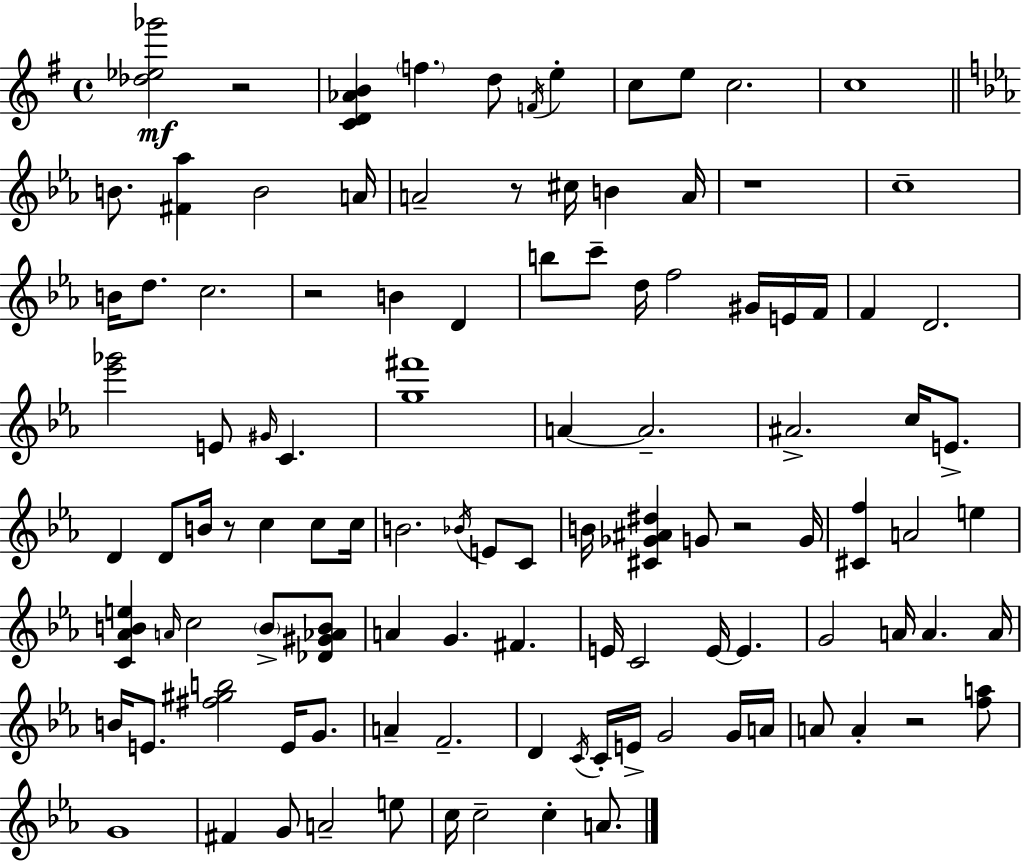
X:1
T:
M:C
L:1/8
K:Em
!mf![_d_e_g']4 z4 | [CD_AB]2 =f3 d {/=F/2} .e2 | c e c6 | c8 ||
K:Cm
=B3/2 [^Fa]2 =B4 =A/2 | !tenuto!=A4 z ^c/2 =B2 =A/2 | z8 | !tenuto!c8 |
=B/2 d3/2 c6 | z4 =B2 D2 | =b !tenuto!c' d/2 f4 ^G/2 =E/2 F/2 | F2 D6 |
[e'_g']4 =E {^G/2} C3 | [g^f']8 | =A2- !tenuto!=A6 | !accent!^A6 c/2 !accent!=E3/2 |
D2 D =B/2 z c2 c c/2 | =B6 {/_B/2} =E C | =B/2 [^C_G^A^d]2 =G z4 =G/2 | [^Cf]2 =A4 =e2 |
[CA=B=e]2 {=A/2} c4 !accent!=B [_D^G_A=B] | =A2 G3 ^F3 | =E/2 C4 =E/2- =E3 | G4 =A/2 =A3 =A/2 |
=B/2 =E3/2 [^f^g=b]4 =E/2 =G3/2 | !tenuto!=A2 !tenuto!F6 | D2 {/C/2} .C/2 !accent!=E/2 G4 G/2 =A/2 | =A .=A2 z4 [f=a] |
G8 | ^F2 G !tenuto!=A4 =e | c/2 !tenuto!c4 .c2 =A3/2 |]